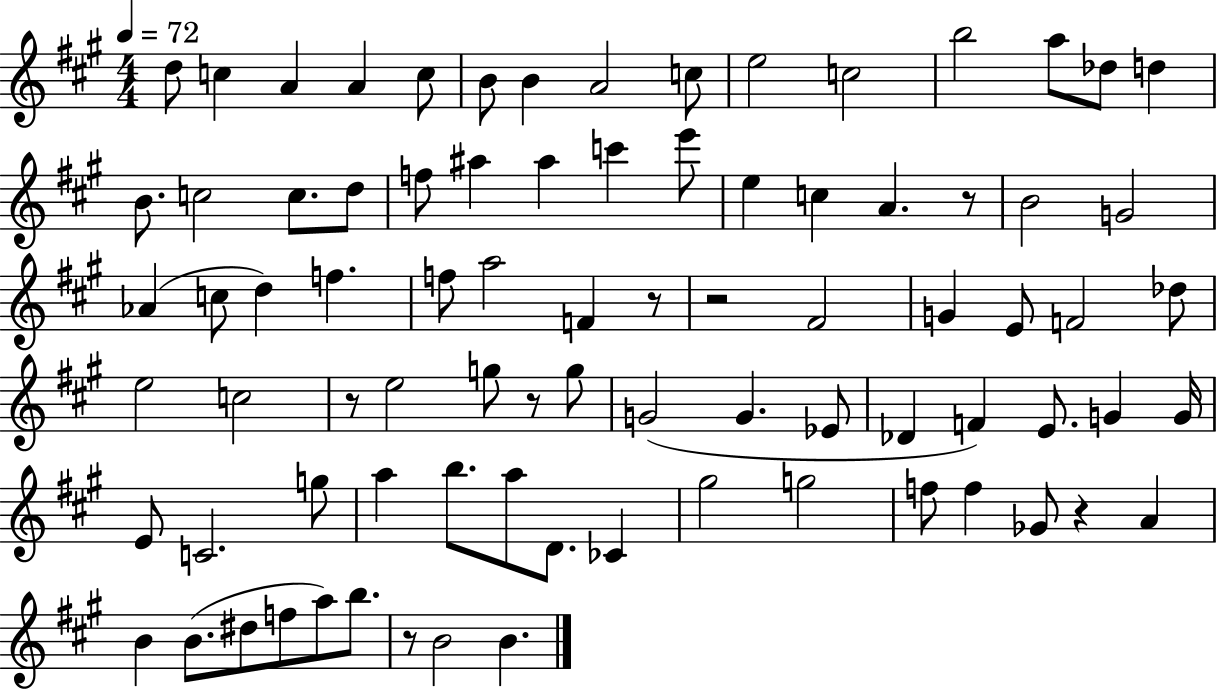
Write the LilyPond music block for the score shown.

{
  \clef treble
  \numericTimeSignature
  \time 4/4
  \key a \major
  \tempo 4 = 72
  d''8 c''4 a'4 a'4 c''8 | b'8 b'4 a'2 c''8 | e''2 c''2 | b''2 a''8 des''8 d''4 | \break b'8. c''2 c''8. d''8 | f''8 ais''4 ais''4 c'''4 e'''8 | e''4 c''4 a'4. r8 | b'2 g'2 | \break aes'4( c''8 d''4) f''4. | f''8 a''2 f'4 r8 | r2 fis'2 | g'4 e'8 f'2 des''8 | \break e''2 c''2 | r8 e''2 g''8 r8 g''8 | g'2( g'4. ees'8 | des'4 f'4) e'8. g'4 g'16 | \break e'8 c'2. g''8 | a''4 b''8. a''8 d'8. ces'4 | gis''2 g''2 | f''8 f''4 ges'8 r4 a'4 | \break b'4 b'8.( dis''8 f''8 a''8) b''8. | r8 b'2 b'4. | \bar "|."
}